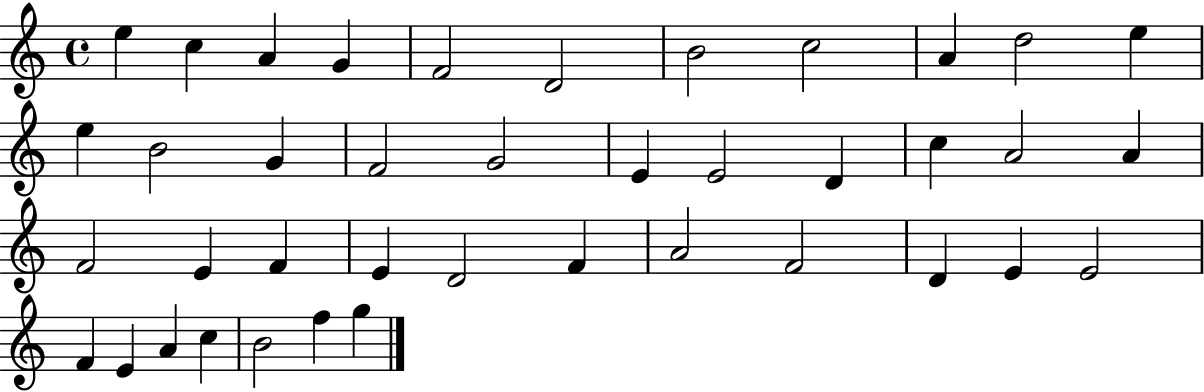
X:1
T:
M:C
L:1/8
K:C
e2 c2 A2 G2 | F4 D4 | B4 c4 | A2 d4 e2 |
e2 B4 G2 | F4 G4 | E2 E4 D2 | c2 A4 A2 |
F4 E2 F2 | E2 D4 F2 | A4 F4 | D2 E2 E4 |
F2 E2 A2 c2 | B4 f2 g2 |]